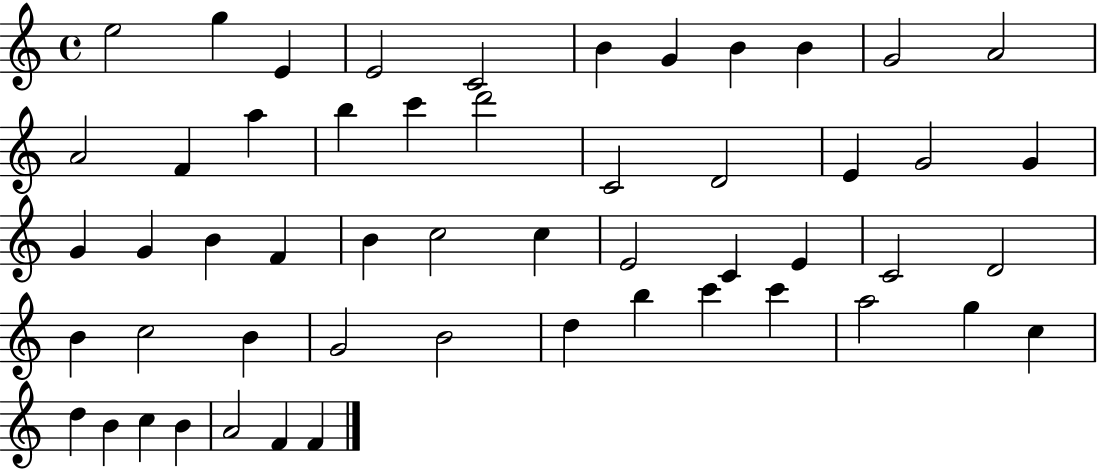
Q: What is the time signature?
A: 4/4